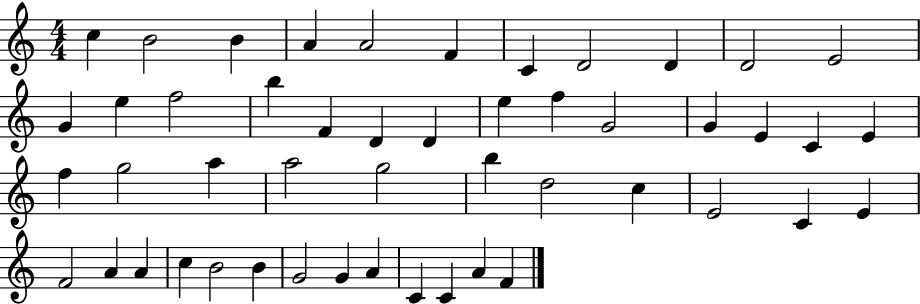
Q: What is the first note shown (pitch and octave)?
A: C5